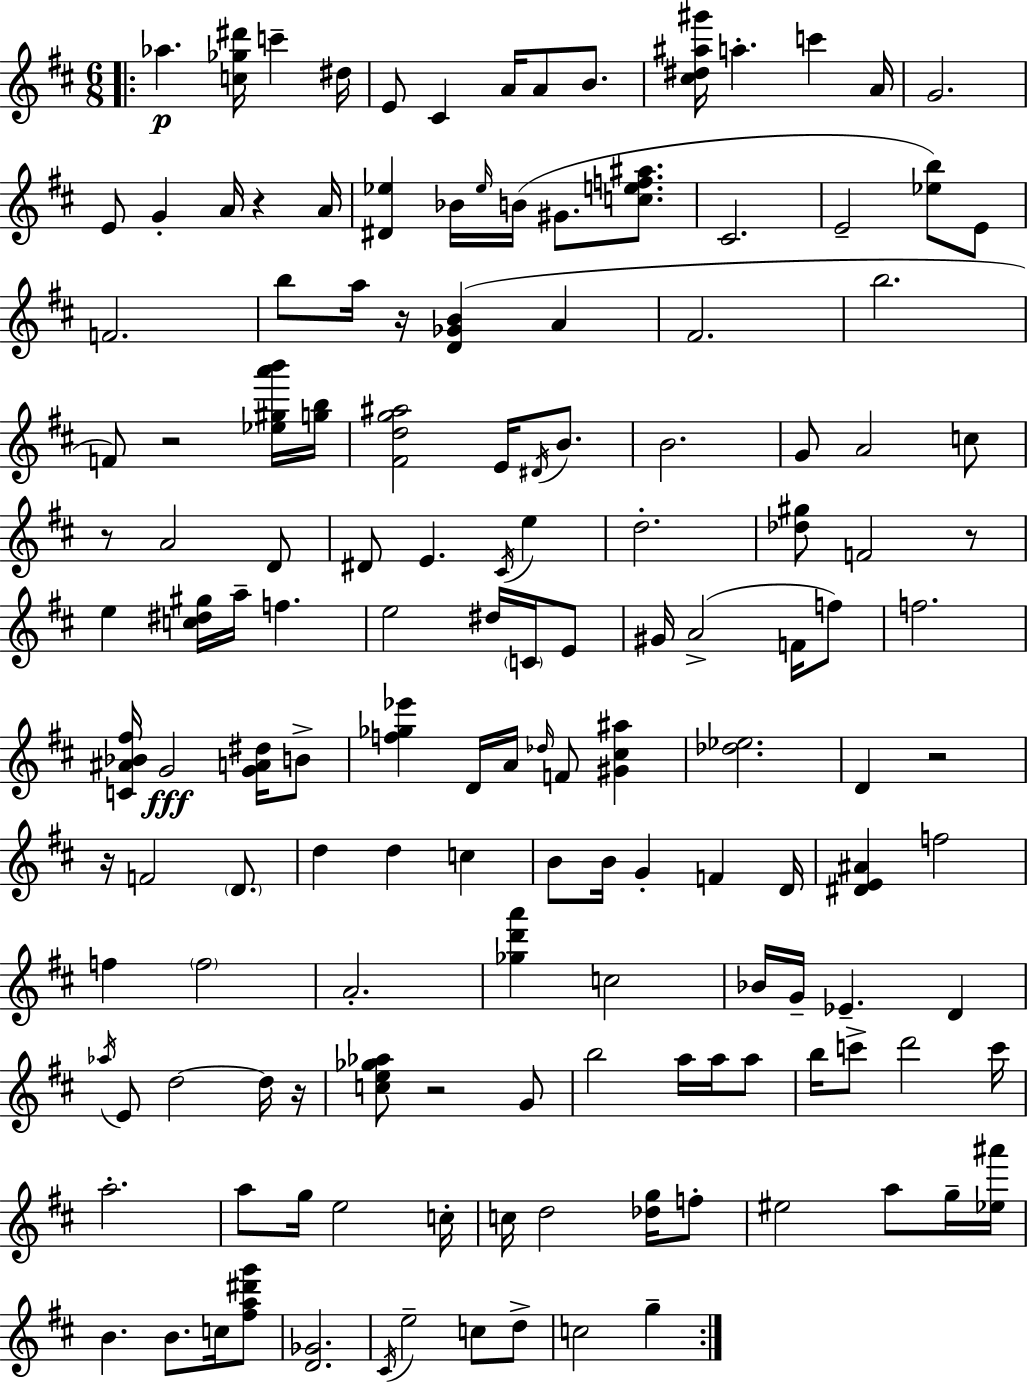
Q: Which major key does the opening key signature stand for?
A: D major